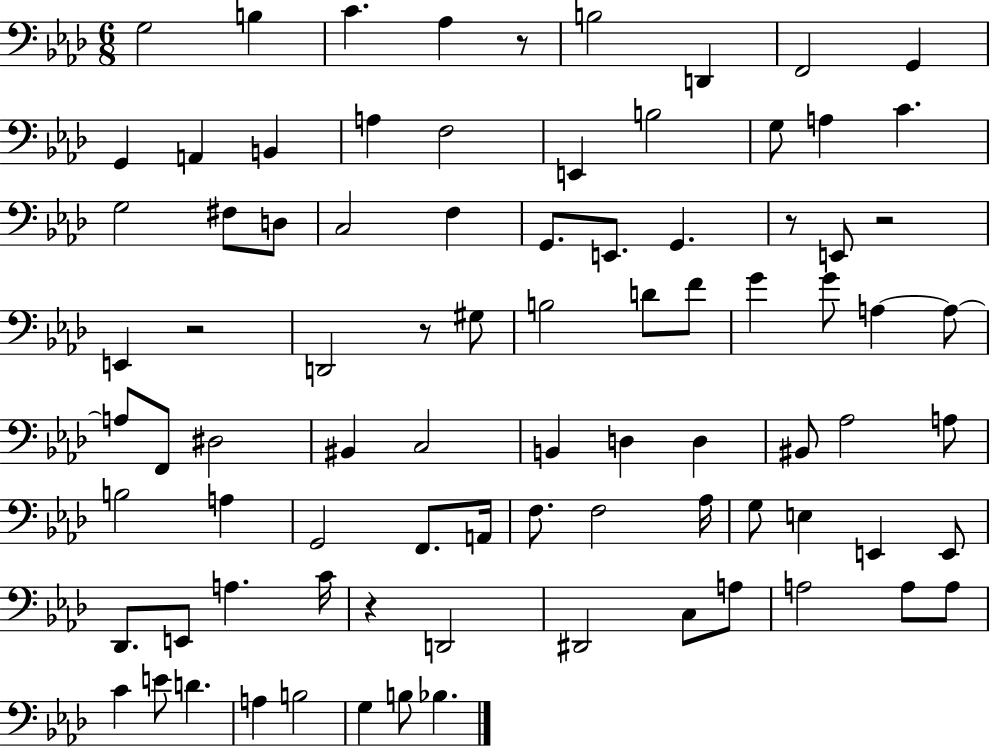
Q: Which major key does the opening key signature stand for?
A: Ab major